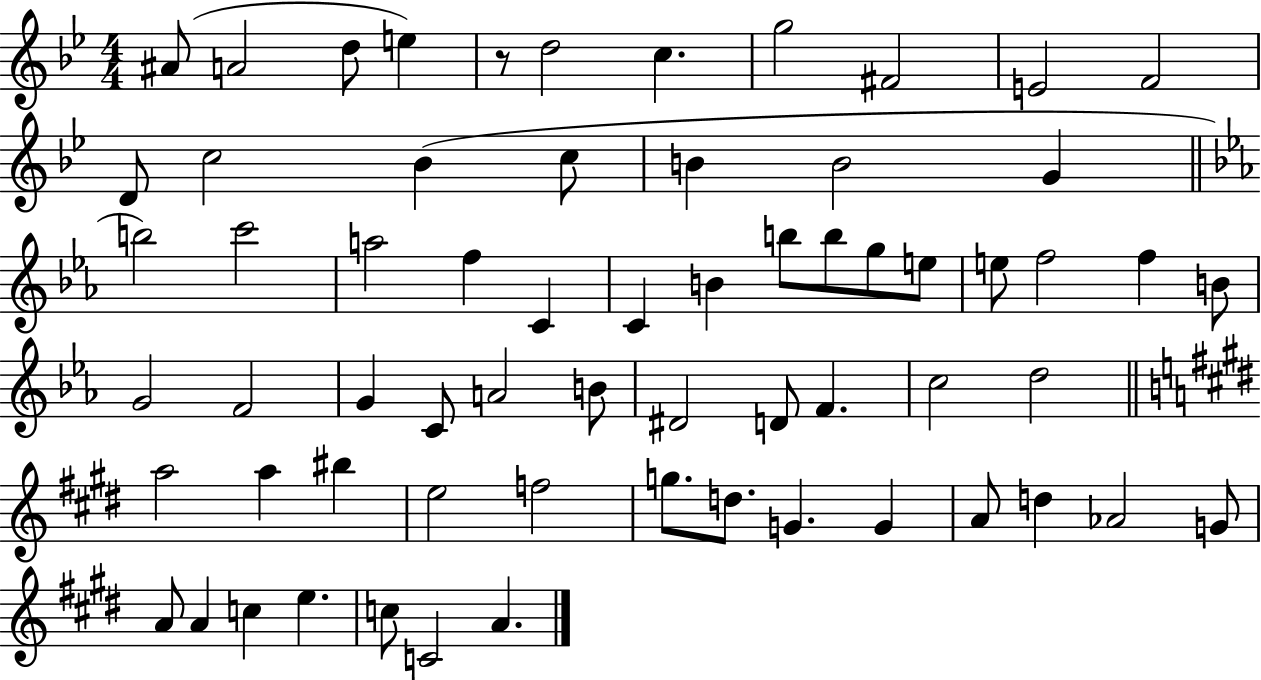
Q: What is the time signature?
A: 4/4